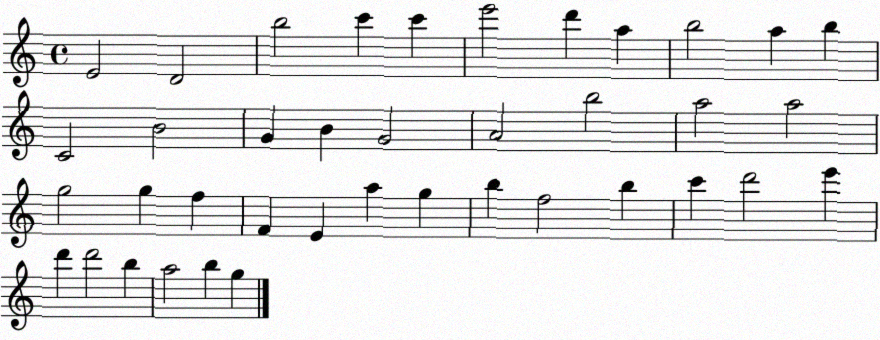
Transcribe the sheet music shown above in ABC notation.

X:1
T:
M:C
L:1/8
K:C
E4 D4 | b4 c'2 c'2 | e'4 d'2 a2 | b4 a2 b2 |
C4 B4 | G2 B2 G4 | A4 b4 | a4 a4 |
g4 g2 f2 | F2 E2 a2 g2 | b2 f4 b2 | c'2 d'4 e'2 |
d'2 d'4 b2 | a4 b2 g2 |]